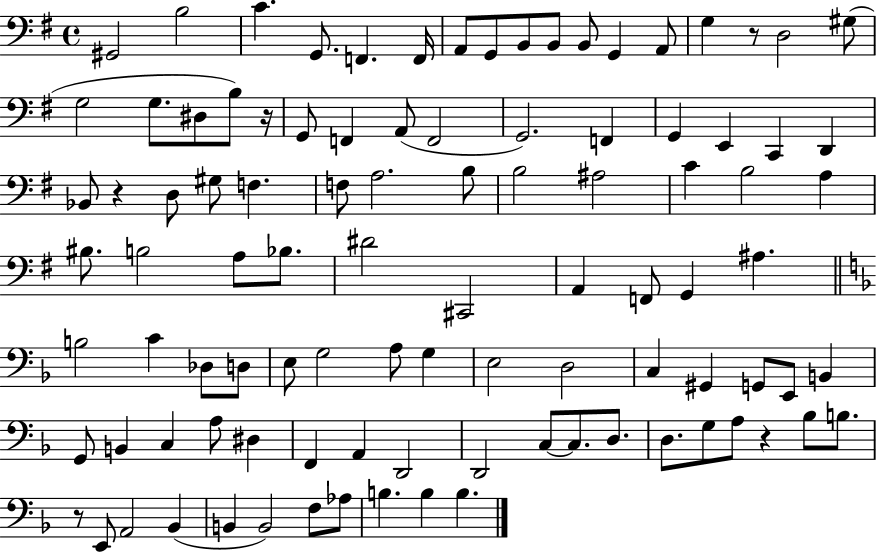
G#2/h B3/h C4/q. G2/e. F2/q. F2/s A2/e G2/e B2/e B2/e B2/e G2/q A2/e G3/q R/e D3/h G#3/e G3/h G3/e. D#3/e B3/e R/s G2/e F2/q A2/e F2/h G2/h. F2/q G2/q E2/q C2/q D2/q Bb2/e R/q D3/e G#3/e F3/q. F3/e A3/h. B3/e B3/h A#3/h C4/q B3/h A3/q B#3/e. B3/h A3/e Bb3/e. D#4/h C#2/h A2/q F2/e G2/q A#3/q. B3/h C4/q Db3/e D3/e E3/e G3/h A3/e G3/q E3/h D3/h C3/q G#2/q G2/e E2/e B2/q G2/e B2/q C3/q A3/e D#3/q F2/q A2/q D2/h D2/h C3/e C3/e. D3/e. D3/e. G3/e A3/e R/q Bb3/e B3/e. R/e E2/e A2/h Bb2/q B2/q B2/h F3/e Ab3/e B3/q. B3/q B3/q.